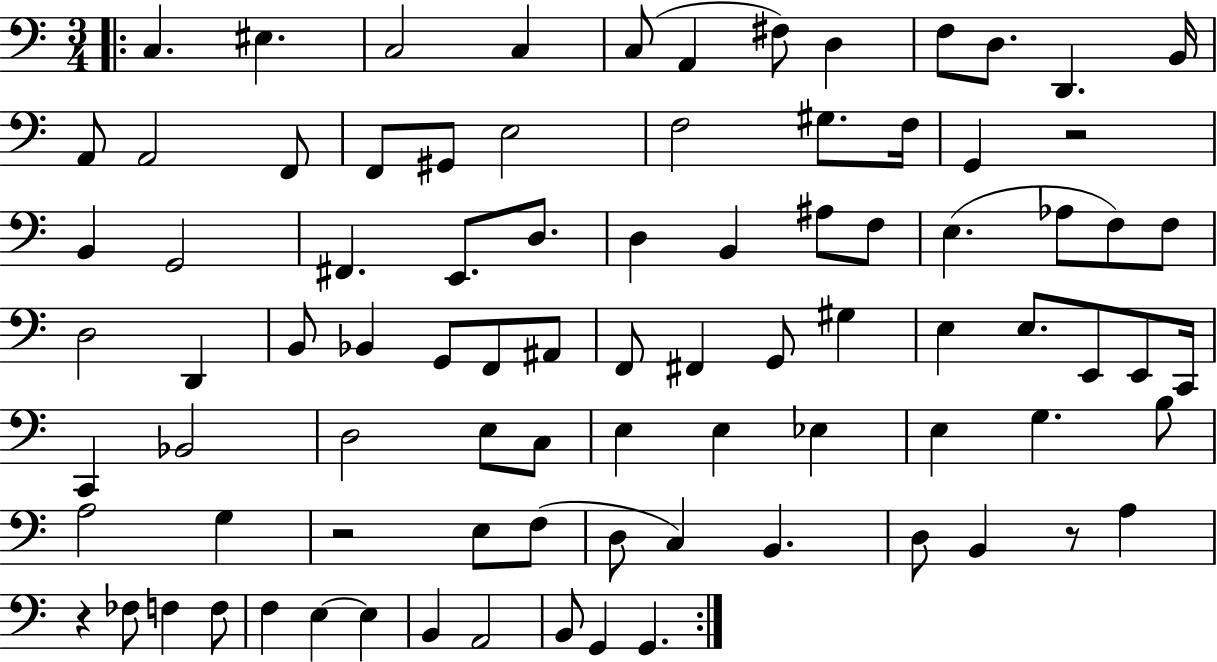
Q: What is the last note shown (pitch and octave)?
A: G2